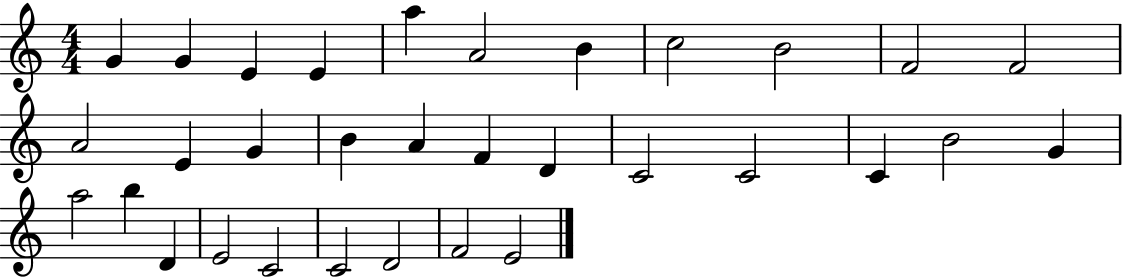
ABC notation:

X:1
T:
M:4/4
L:1/8
K:C
G2 G2 E2 E2 | a2 A4 B2 | c4 B4 | F4 F4 |
A4 E2 G2 | B2 A2 F2 D2 | C4 C4 | C2 B4 G2 |
a4 b2 D2 | E4 C4 | C4 D4 | F4 E4 |]